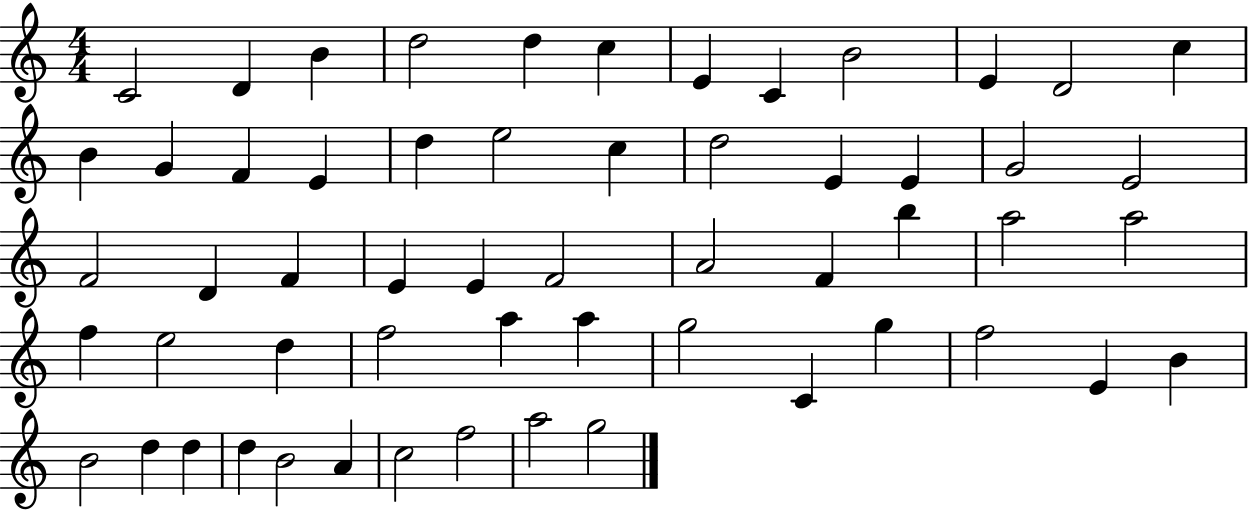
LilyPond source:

{
  \clef treble
  \numericTimeSignature
  \time 4/4
  \key c \major
  c'2 d'4 b'4 | d''2 d''4 c''4 | e'4 c'4 b'2 | e'4 d'2 c''4 | \break b'4 g'4 f'4 e'4 | d''4 e''2 c''4 | d''2 e'4 e'4 | g'2 e'2 | \break f'2 d'4 f'4 | e'4 e'4 f'2 | a'2 f'4 b''4 | a''2 a''2 | \break f''4 e''2 d''4 | f''2 a''4 a''4 | g''2 c'4 g''4 | f''2 e'4 b'4 | \break b'2 d''4 d''4 | d''4 b'2 a'4 | c''2 f''2 | a''2 g''2 | \break \bar "|."
}